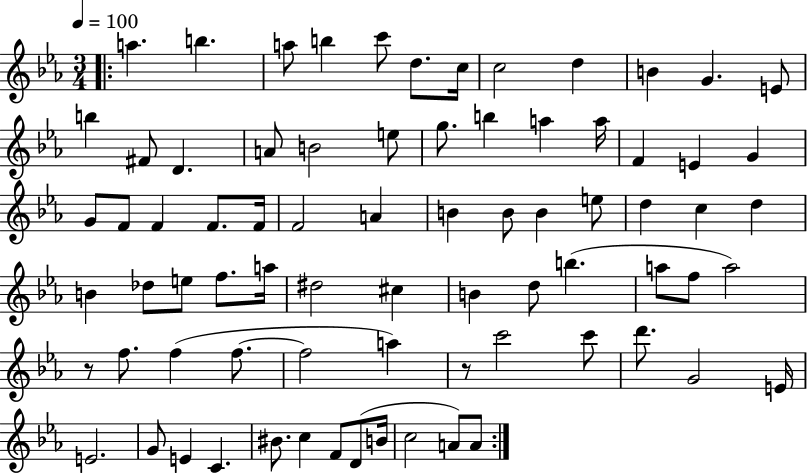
A5/q. B5/q. A5/e B5/q C6/e D5/e. C5/s C5/h D5/q B4/q G4/q. E4/e B5/q F#4/e D4/q. A4/e B4/h E5/e G5/e. B5/q A5/q A5/s F4/q E4/q G4/q G4/e F4/e F4/q F4/e. F4/s F4/h A4/q B4/q B4/e B4/q E5/e D5/q C5/q D5/q B4/q Db5/e E5/e F5/e. A5/s D#5/h C#5/q B4/q D5/e B5/q. A5/e F5/e A5/h R/e F5/e. F5/q F5/e. F5/h A5/q R/e C6/h C6/e D6/e. G4/h E4/s E4/h. G4/e E4/q C4/q. B#4/e. C5/q F4/e D4/e B4/s C5/h A4/e A4/e